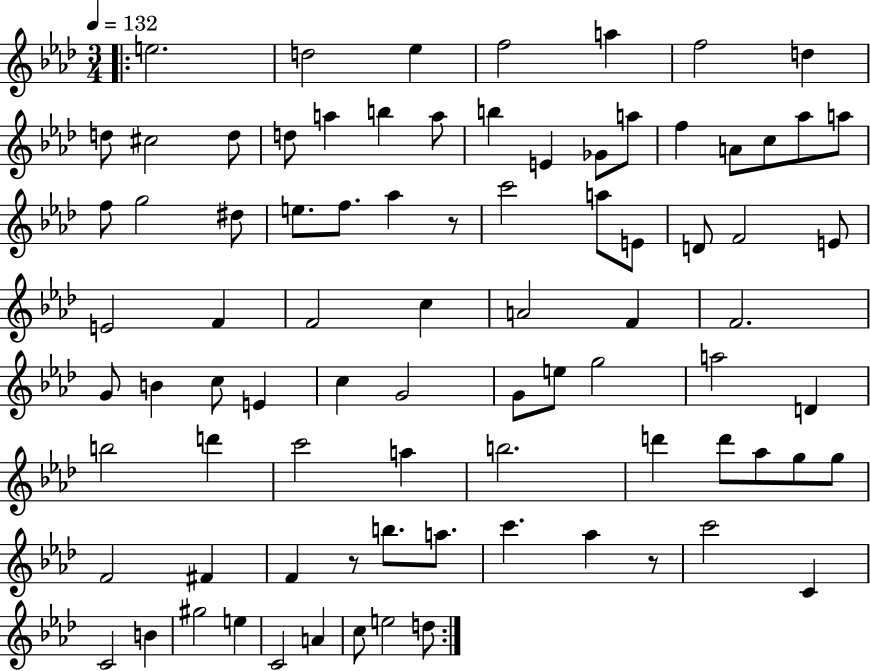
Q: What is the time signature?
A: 3/4